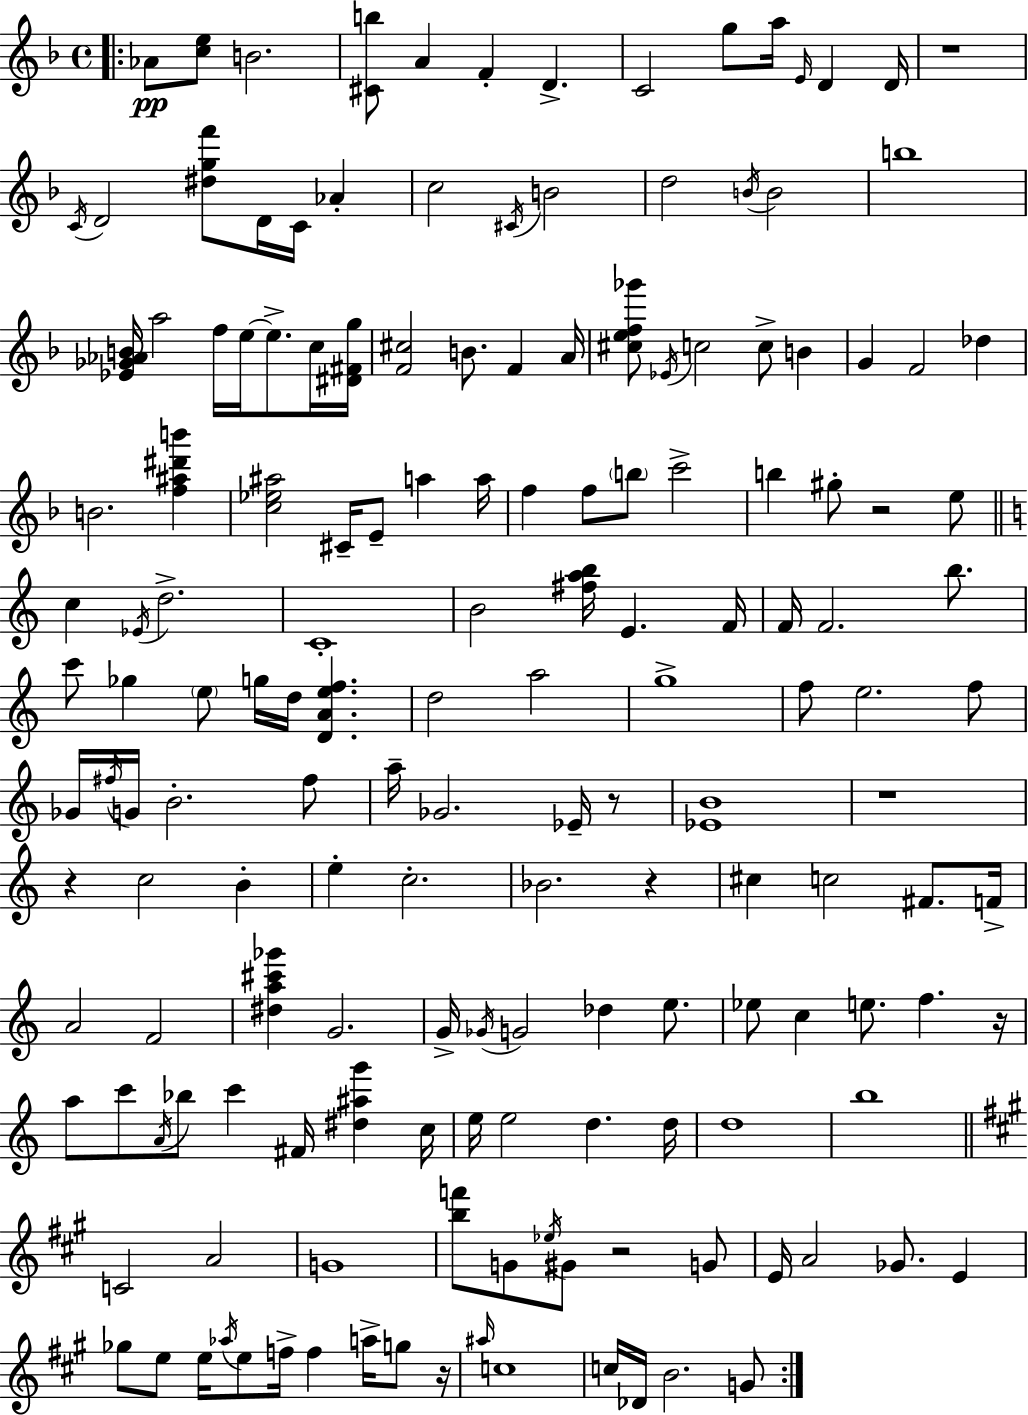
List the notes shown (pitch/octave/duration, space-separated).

Ab4/e [C5,E5]/e B4/h. [C#4,B5]/e A4/q F4/q D4/q. C4/h G5/e A5/s {E4/s} D4/q D4/s R/w {C4/s} D4/h [D#5,G5,F6]/e D4/s C4/s Ab4/q C5/h {C#4/s} B4/h D5/h {B4/s} B4/h B5/w [Eb4,Gb4,Ab4,B4]/s A5/h F5/s E5/s E5/e. C5/s [D#4,F#4,G5]/s [F4,C#5]/h B4/e. F4/q A4/s [C#5,E5,F5,Gb6]/e {Eb4/s} C5/h C5/e B4/q G4/q F4/h Db5/q B4/h. [F5,A#5,D#6,B6]/q [C5,Eb5,A#5]/h C#4/s E4/e A5/q A5/s F5/q F5/e B5/e C6/h B5/q G#5/e R/h E5/e C5/q {Eb4/s} D5/h. C4/w B4/h [F#5,A5,B5]/s E4/q. F4/s F4/s F4/h. B5/e. C6/e Gb5/q E5/e G5/s D5/s [D4,A4,E5,F5]/q. D5/h A5/h G5/w F5/e E5/h. F5/e Gb4/s {F#5/s} G4/s B4/h. F#5/e A5/s Gb4/h. Eb4/s R/e [Eb4,B4]/w R/w R/q C5/h B4/q E5/q C5/h. Bb4/h. R/q C#5/q C5/h F#4/e. F4/s A4/h F4/h [D#5,A5,C#6,Gb6]/q G4/h. G4/s {Gb4/s} G4/h Db5/q E5/e. Eb5/e C5/q E5/e. F5/q. R/s A5/e C6/e {A4/s} Bb5/e C6/q F#4/s [D#5,A#5,G6]/q C5/s E5/s E5/h D5/q. D5/s D5/w B5/w C4/h A4/h G4/w [B5,F6]/e G4/e {Eb5/s} G#4/e R/h G4/e E4/s A4/h Gb4/e. E4/q Gb5/e E5/e E5/s {Ab5/s} E5/e F5/s F5/q A5/s G5/e R/s {A#5/s} C5/w C5/s Db4/s B4/h. G4/e